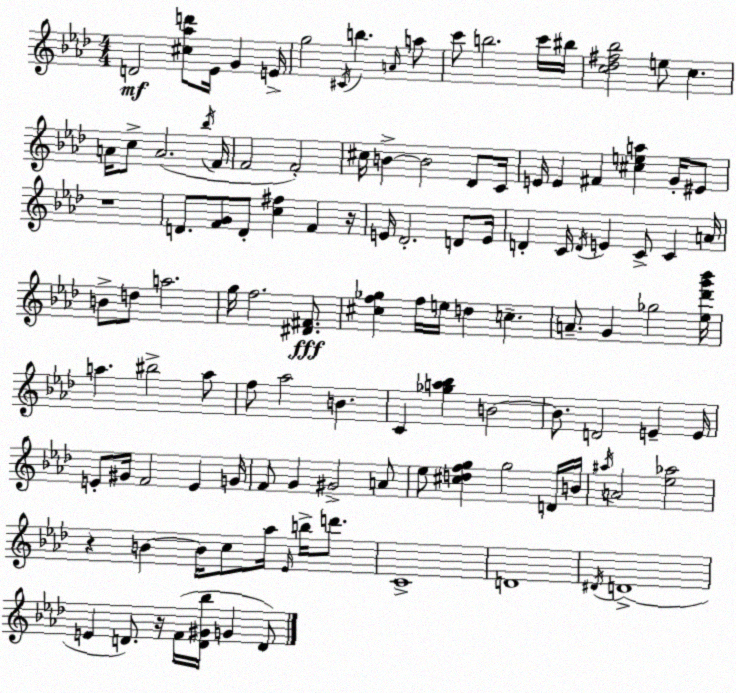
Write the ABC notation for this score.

X:1
T:
M:4/4
L:1/8
K:Fm
!mf!=D4 [^ca=d'] E/2 G2 !accent!=E/2 | g4 {/^C/2} =b3 {=A/2} =a | c' =b6 c'/2 ^b/2 | [cd^fb]4 =e c3 |
=A/2 !accent!c (=A6 {/b/2} F/2 | F4 .F4) | ^c/2 !accent!=B2- =B4 D =C/2 | =E/2 =E2 ^F2 [^c=e=a]2 .G/2 ^E |
z8 | =D3/2 [FG] .=D [c^f]2 =F2 z/2 | =E/2 .D6 =D =E/2 | .=D2 C/2 {/=D/2} =E2 !accent!C C2 =A/2 |
!accent!=B =d =a6 | g/2 f6 !fff![^D^F]3/2 | [^cf_g]2 f/2 =e/2 =d2 !tenuto!=c3 | !tenuto!=A3/2 G2 _g4 [ed'=g'b']/2 |
=a3 !accent!^b4 =a | f a4 =B3 | C2 [_g=ab]2 =B4- | =B3/2 =D4 !tenuto!=E2 =E/2 |
.=E ^G/2 F4 =E2 =G/2 | F G2 !accent!^G4 =A | e [^c=dfg]2 g4 =D/2 =B/2 | {/^a/2} =A4 [e_a]4 |
z2 =B2- =B/2 c a/2 {E/2} !accent!=b/2 =d'3/2 | !accent!C8 | =D8 | {/^D/2} (!accent!=D8 |
=E2 =D3/2) z/2 (F/2 [=D^Gb]/2 =G2 =D) |]